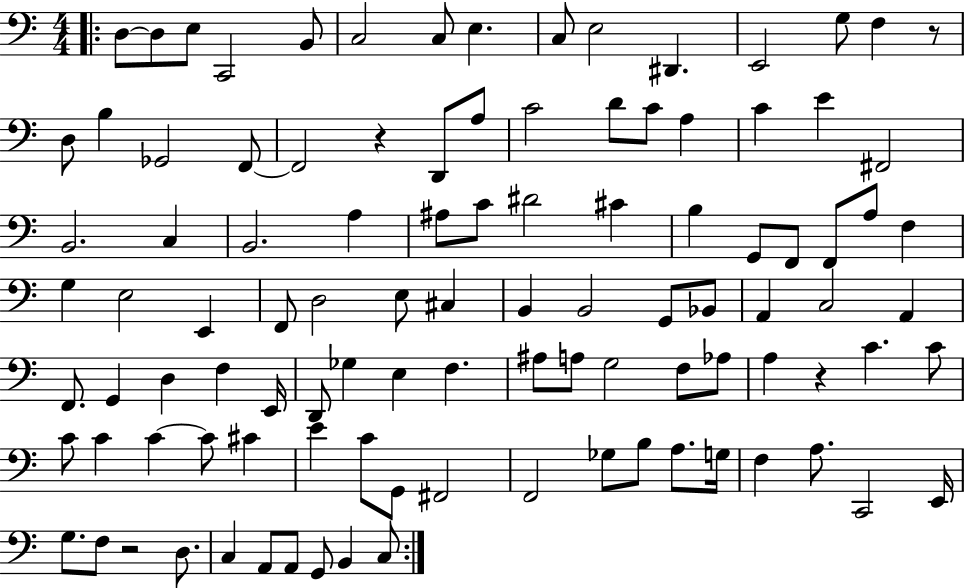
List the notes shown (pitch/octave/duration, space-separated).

D3/e D3/e E3/e C2/h B2/e C3/h C3/e E3/q. C3/e E3/h D#2/q. E2/h G3/e F3/q R/e D3/e B3/q Gb2/h F2/e F2/h R/q D2/e A3/e C4/h D4/e C4/e A3/q C4/q E4/q F#2/h B2/h. C3/q B2/h. A3/q A#3/e C4/e D#4/h C#4/q B3/q G2/e F2/e F2/e A3/e F3/q G3/q E3/h E2/q F2/e D3/h E3/e C#3/q B2/q B2/h G2/e Bb2/e A2/q C3/h A2/q F2/e. G2/q D3/q F3/q E2/s D2/e Gb3/q E3/q F3/q. A#3/e A3/e G3/h F3/e Ab3/e A3/q R/q C4/q. C4/e C4/e C4/q C4/q C4/e C#4/q E4/q C4/e G2/e F#2/h F2/h Gb3/e B3/e A3/e. G3/s F3/q A3/e. C2/h E2/s G3/e. F3/e R/h D3/e. C3/q A2/e A2/e G2/e B2/q C3/e